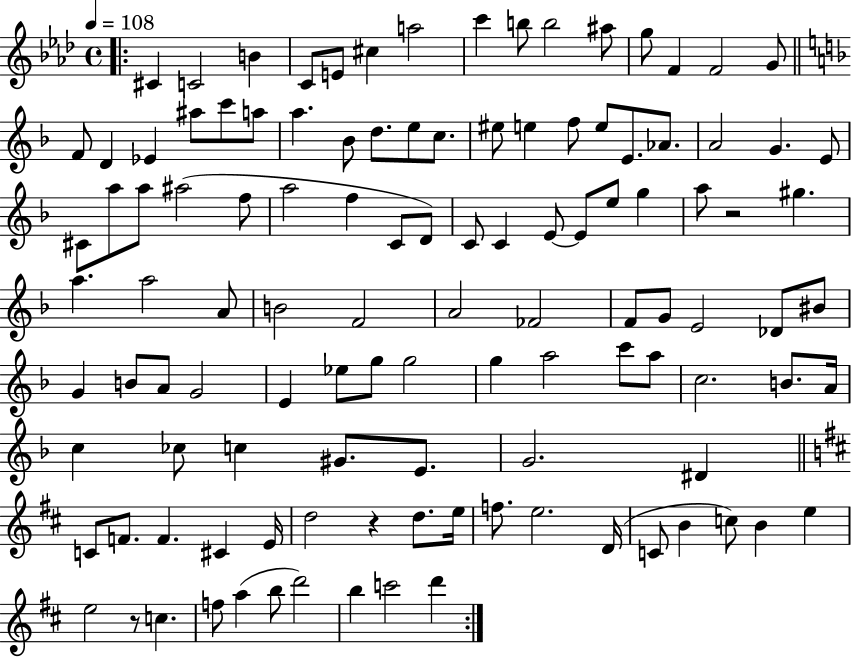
{
  \clef treble
  \time 4/4
  \defaultTimeSignature
  \key aes \major
  \tempo 4 = 108
  \repeat volta 2 { \bar ".|:" cis'4 c'2 b'4 | c'8 e'8 cis''4 a''2 | c'''4 b''8 b''2 ais''8 | g''8 f'4 f'2 g'8 | \break \bar "||" \break \key d \minor f'8 d'4 ees'4 ais''8 c'''8 a''8 | a''4. bes'8 d''8. e''8 c''8. | eis''8 e''4 f''8 e''8 e'8. aes'8. | a'2 g'4. e'8 | \break cis'8 a''8 a''8 ais''2( f''8 | a''2 f''4 c'8 d'8) | c'8 c'4 e'8~ e'8 e''8 g''4 | a''8 r2 gis''4. | \break a''4. a''2 a'8 | b'2 f'2 | a'2 fes'2 | f'8 g'8 e'2 des'8 bis'8 | \break g'4 b'8 a'8 g'2 | e'4 ees''8 g''8 g''2 | g''4 a''2 c'''8 a''8 | c''2. b'8. a'16 | \break c''4 ces''8 c''4 gis'8. e'8. | g'2. dis'4 | \bar "||" \break \key d \major c'8 f'8. f'4. cis'4 e'16 | d''2 r4 d''8. e''16 | f''8. e''2. d'16( | c'8 b'4 c''8) b'4 e''4 | \break e''2 r8 c''4. | f''8 a''4( b''8 d'''2) | b''4 c'''2 d'''4 | }
}